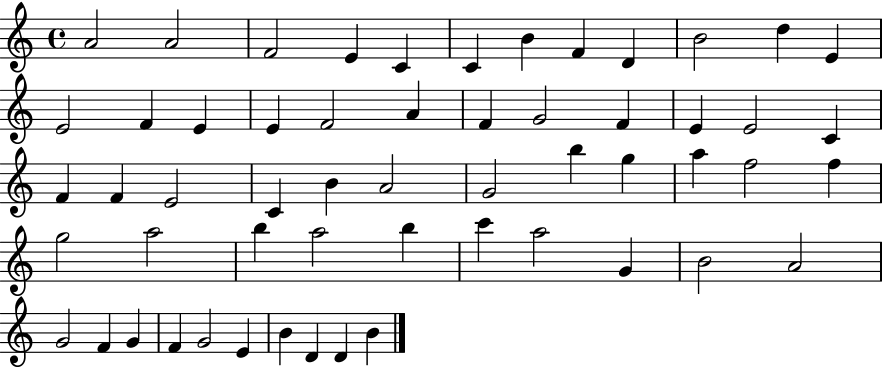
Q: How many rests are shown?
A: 0